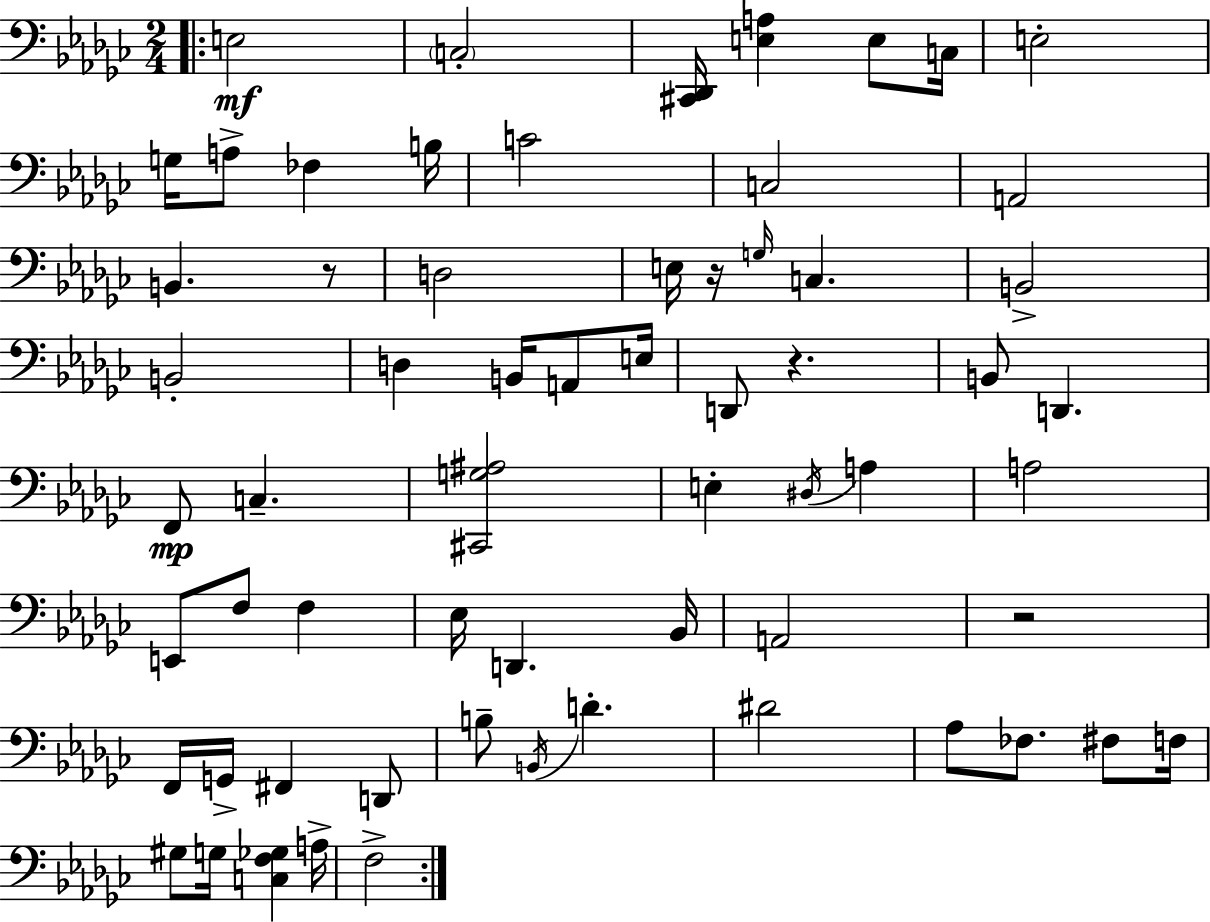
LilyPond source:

{
  \clef bass
  \numericTimeSignature
  \time 2/4
  \key ees \minor
  \repeat volta 2 { \bar ".|:" e2\mf | \parenthesize c2-. | <cis, des,>16 <e a>4 e8 c16 | e2-. | \break g16 a8-> fes4 b16 | c'2 | c2 | a,2 | \break b,4. r8 | d2 | e16 r16 \grace { g16 } c4. | b,2-> | \break b,2-. | d4 b,16 a,8 e16 | d,8 r4. | b,8 d,4. | \break f,8\mp c4.-- | <cis, g ais>2 | e4-. \acciaccatura { dis16 } a4 | a2 | \break e,8 f8 f4 | ees16 d,4. bes,16 | a,2 | r2 | \break f,16 g,16-> fis,4 d,8 | b8-- \acciaccatura { b,16 } d'4.-. | dis'2 | aes8 fes8. fis8 f16 | \break gis8 g16 <c f ges>4 a16-> | f2-> | }
}